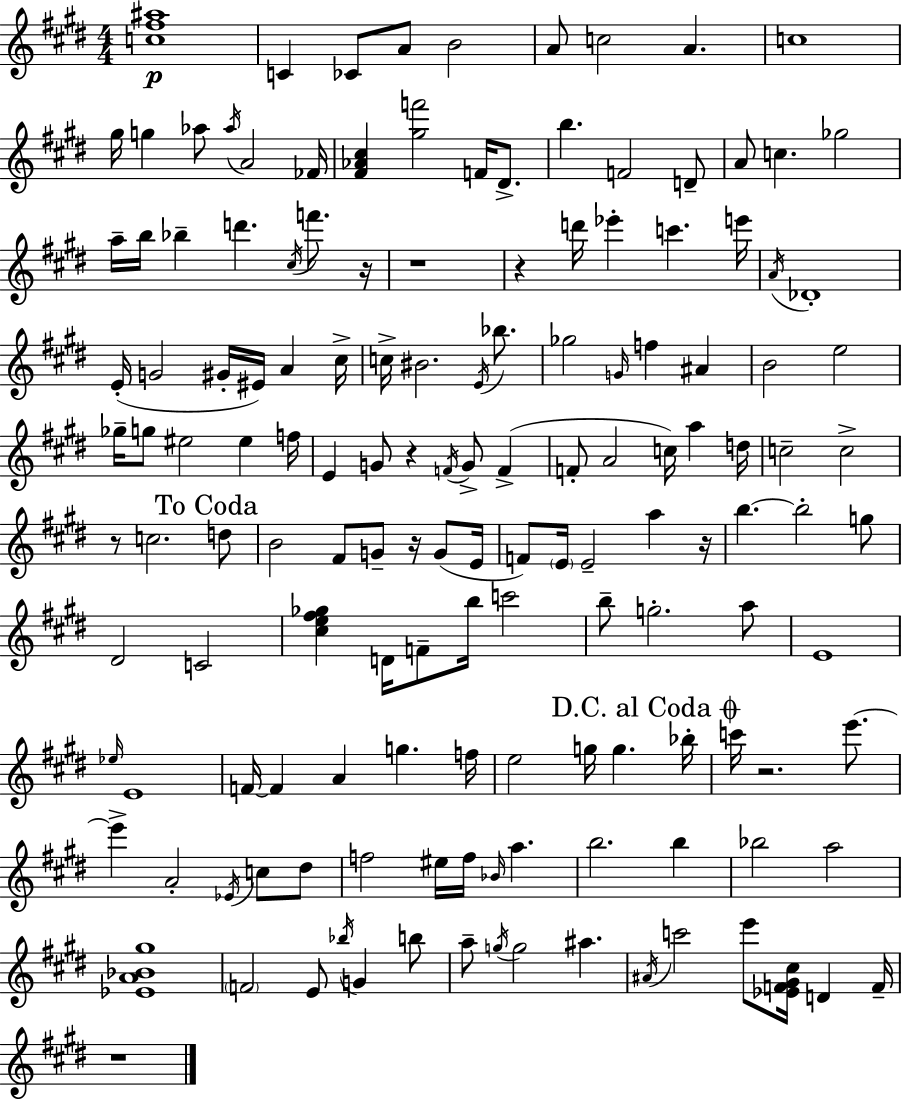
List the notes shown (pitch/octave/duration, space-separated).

[C5,F#5,A#5]/w C4/q Cb4/e A4/e B4/h A4/e C5/h A4/q. C5/w G#5/s G5/q Ab5/e {Ab5/s} A4/h Fb4/s [F#4,Ab4,C#5]/q [G#5,F6]/h F4/s D#4/e. B5/q. F4/h D4/e A4/e C5/q. Gb5/h A5/s B5/s Bb5/q D6/q. {C#5/s} F6/e. R/s R/w R/q D6/s Eb6/q C6/q. E6/s {A4/s} Db4/w E4/s G4/h G#4/s E#4/s A4/q C#5/s C5/s B#4/h. {E4/s} Bb5/e. Gb5/h {G4/s} F5/q A#4/q B4/h E5/h Gb5/s G5/e E#5/h E#5/q F5/s E4/q G4/e R/q {F4/s} G4/e F4/q F4/e A4/h C5/s A5/q D5/s C5/h C5/h R/e C5/h. D5/e B4/h F#4/e G4/e R/s G4/e E4/s F4/e E4/s E4/h A5/q R/s B5/q. B5/h G5/e D#4/h C4/h [C#5,E5,F#5,Gb5]/q D4/s F4/e B5/s C6/h B5/e G5/h. A5/e E4/w {Eb5/s} E4/w F4/s F4/q A4/q G5/q. F5/s E5/h G5/s G5/q. Bb5/s C6/s R/h. E6/e. E6/q A4/h {Eb4/s} C5/e D#5/e F5/h E#5/s F5/s {Bb4/s} A5/q. B5/h. B5/q Bb5/h A5/h [Eb4,A4,Bb4,G#5]/w F4/h E4/e {Bb5/s} G4/q B5/e A5/e {G5/s} G5/h A#5/q. {A#4/s} C6/h E6/e [Eb4,F4,G#4,C#5]/s D4/q F4/s R/w